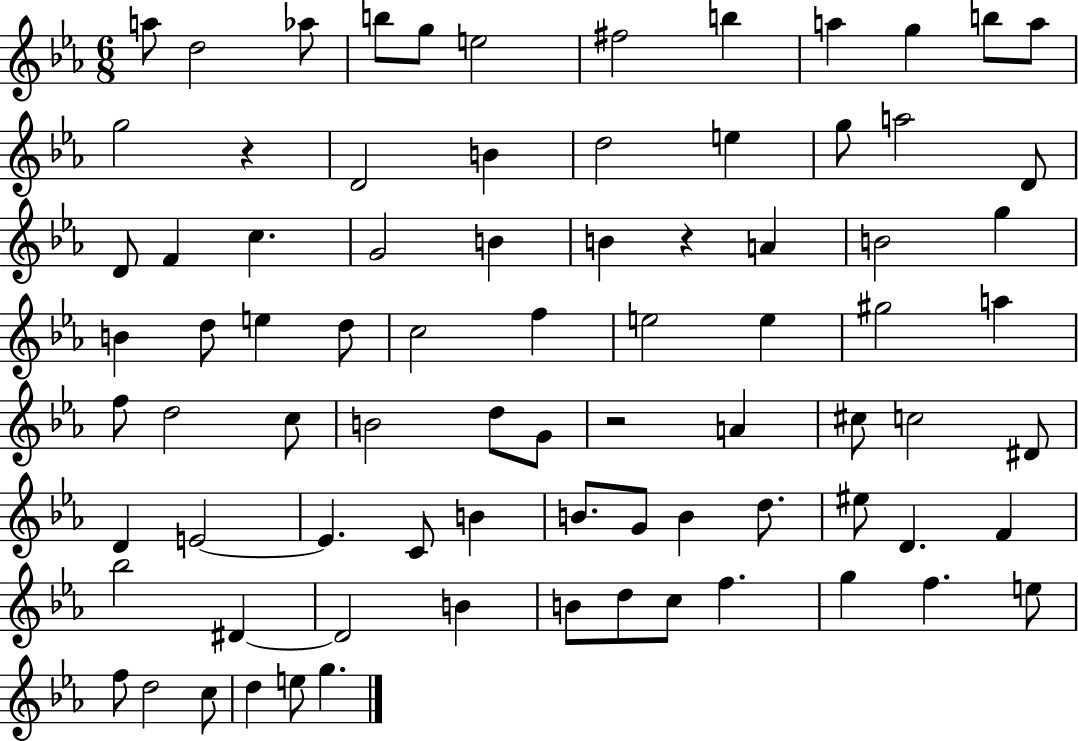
{
  \clef treble
  \numericTimeSignature
  \time 6/8
  \key ees \major
  a''8 d''2 aes''8 | b''8 g''8 e''2 | fis''2 b''4 | a''4 g''4 b''8 a''8 | \break g''2 r4 | d'2 b'4 | d''2 e''4 | g''8 a''2 d'8 | \break d'8 f'4 c''4. | g'2 b'4 | b'4 r4 a'4 | b'2 g''4 | \break b'4 d''8 e''4 d''8 | c''2 f''4 | e''2 e''4 | gis''2 a''4 | \break f''8 d''2 c''8 | b'2 d''8 g'8 | r2 a'4 | cis''8 c''2 dis'8 | \break d'4 e'2~ | e'4. c'8 b'4 | b'8. g'8 b'4 d''8. | eis''8 d'4. f'4 | \break bes''2 dis'4~ | dis'2 b'4 | b'8 d''8 c''8 f''4. | g''4 f''4. e''8 | \break f''8 d''2 c''8 | d''4 e''8 g''4. | \bar "|."
}